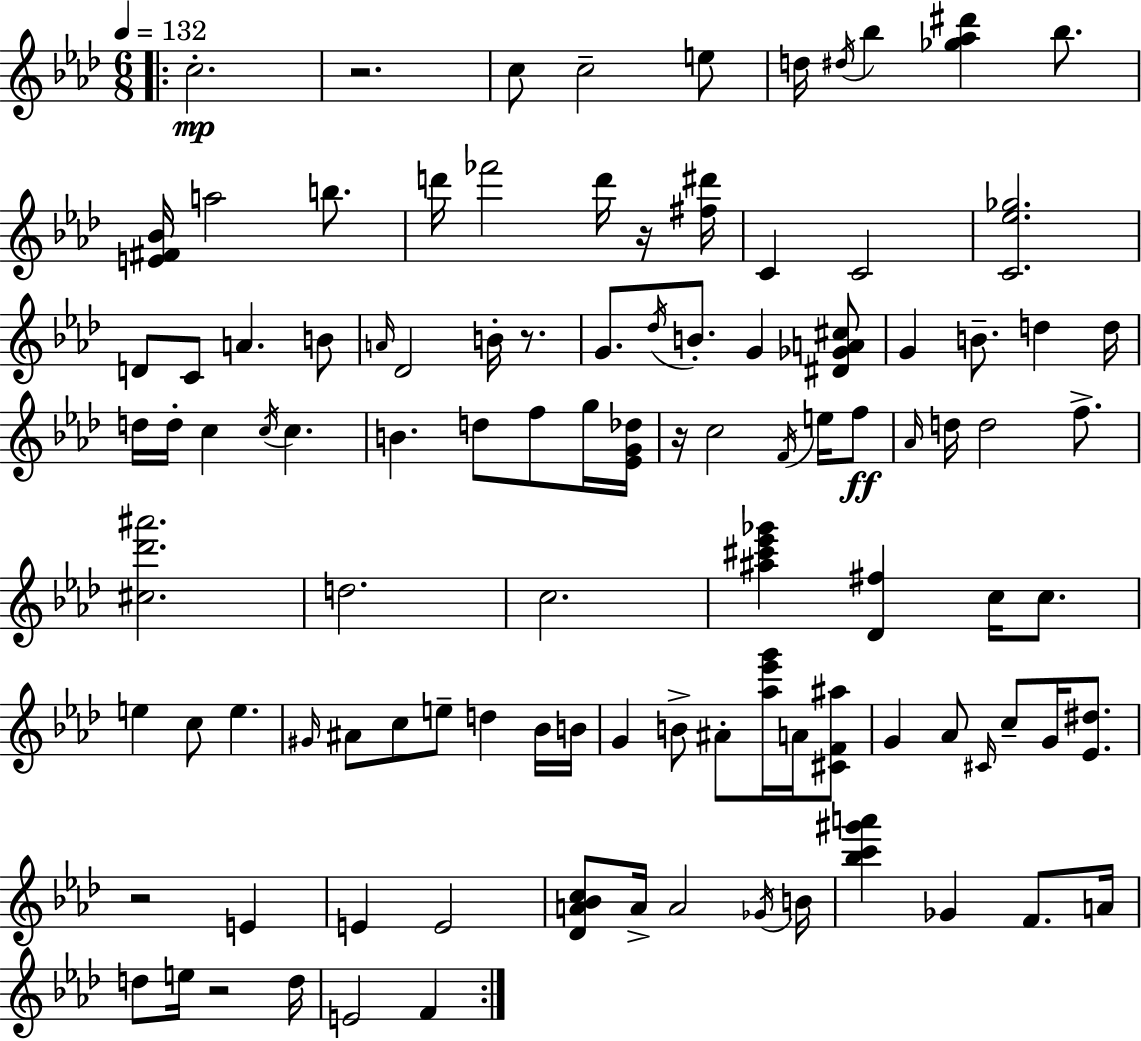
C5/h. R/h. C5/e C5/h E5/e D5/s {D#5/s} Bb5/q [Gb5,Ab5,D#6]/q Bb5/e. [E4,F#4,Bb4]/s A5/h B5/e. D6/s Fb6/h D6/s R/s [F#5,D#6]/s C4/q C4/h [C4,Eb5,Gb5]/h. D4/e C4/e A4/q. B4/e {A4/s} Db4/h B4/s R/e. G4/e. {Db5/s} B4/e. G4/q [D#4,Gb4,A4,C#5]/e G4/q B4/e. D5/q D5/s D5/s D5/s C5/q {C5/s} C5/q. B4/q. D5/e F5/e G5/s [Eb4,G4,Db5]/s R/s C5/h {F4/s} E5/s F5/e {Ab4/s} D5/s D5/h F5/e. [C#5,Db6,A#6]/h. D5/h. C5/h. [A#5,C#6,Eb6,Gb6]/q [Db4,F#5]/q C5/s C5/e. E5/q C5/e E5/q. {G#4/s} A#4/e C5/e E5/e D5/q Bb4/s B4/s G4/q B4/e A#4/e [Ab5,Eb6,G6]/s A4/s [C#4,F4,A#5]/e G4/q Ab4/e {C#4/s} C5/e G4/s [Eb4,D#5]/e. R/h E4/q E4/q E4/h [Db4,A4,Bb4,C5]/e A4/s A4/h {Gb4/s} B4/s [Bb5,C6,G#6,A6]/q Gb4/q F4/e. A4/s D5/e E5/s R/h D5/s E4/h F4/q